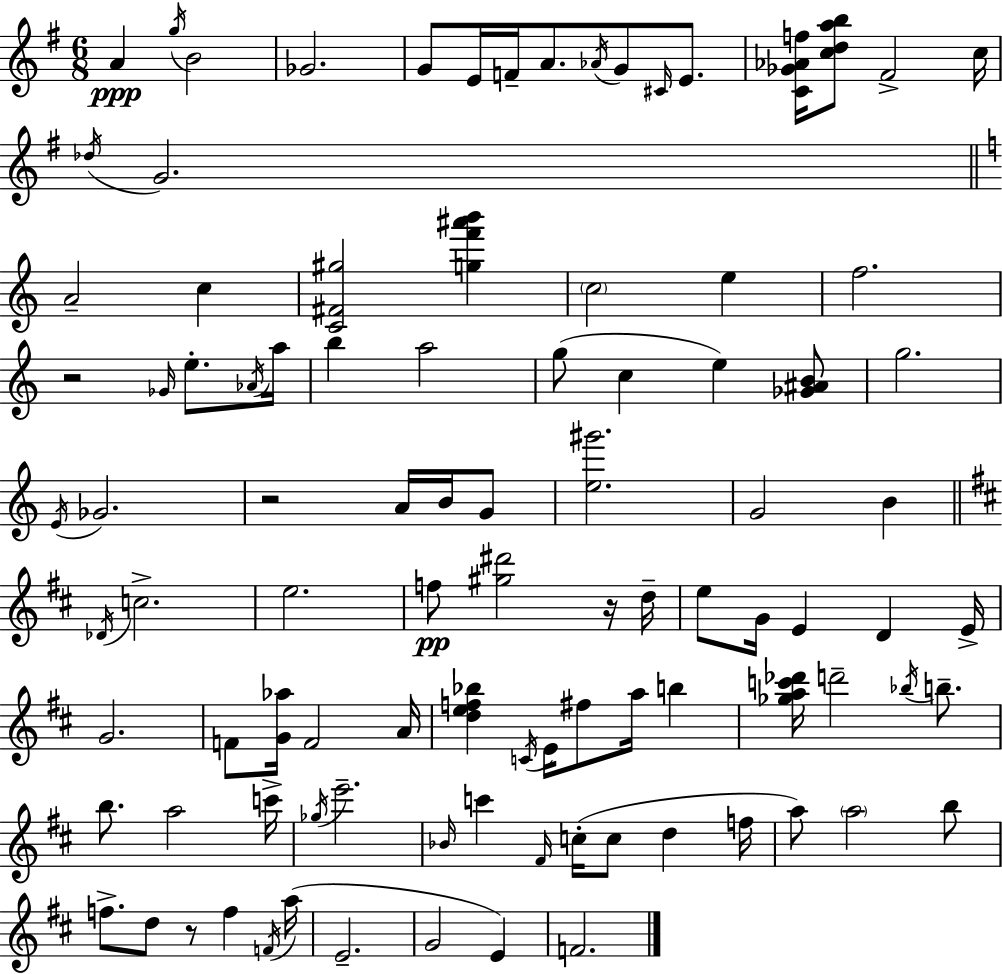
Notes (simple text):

A4/q {G5/s} B4/h Gb4/h. G4/e E4/s F4/s A4/e. {Ab4/s} G4/e {C#4/s} E4/e. [C4,Gb4,Ab4,F5]/s [C5,D5,A5,B5]/e F#4/h C5/s {Db5/s} G4/h. A4/h C5/q [C4,F#4,G#5]/h [G5,F6,A#6,B6]/q C5/h E5/q F5/h. R/h {Gb4/s} E5/e. {Ab4/s} A5/s B5/q A5/h G5/e C5/q E5/q [Gb4,A#4,B4]/e G5/h. {E4/s} Gb4/h. R/h A4/s B4/s G4/e [E5,G#6]/h. G4/h B4/q {Db4/s} C5/h. E5/h. F5/e [G#5,D#6]/h R/s D5/s E5/e G4/s E4/q D4/q E4/s G4/h. F4/e [G4,Ab5]/s F4/h A4/s [D5,E5,F5,Bb5]/q {C4/s} E4/s F#5/e A5/s B5/q [Gb5,A5,C6,Db6]/s D6/h {Bb5/s} B5/e. B5/e. A5/h C6/s {Gb5/s} E6/h. {Bb4/s} C6/q {F#4/s} C5/s C5/e D5/q F5/s A5/e A5/h B5/e F5/e. D5/e R/e F5/q {F4/s} A5/s E4/h. G4/h E4/q F4/h.